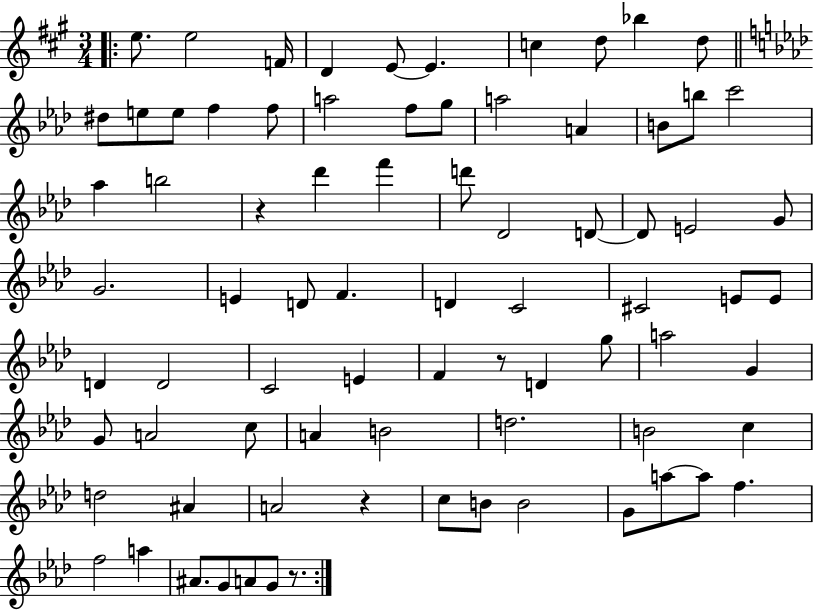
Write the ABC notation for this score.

X:1
T:
M:3/4
L:1/8
K:A
|: e3/2 e4 =F/2 | D2 E- E3 | =c2 d _b2 d ||
K:Fm
^d =e =e f2 f | =a4 f g | =a4 =A2 | =B =b c'4 |
a2 =b4 | z2 d'2 f'2 | =d' _D4 =D- | =D =E4 G |
G6 | =E2 =D F3 | =D2 C4 | ^C4 =E =E |
=D2 =D4 | C4 =E2 | F2 z =D2 g | =a4 G2 |
G =A4 c | =A2 =B4 | =d6 | =B4 c2 |
=d4 ^A2 | =A4 z2 | c =B =B4 | G =a- =a f3 |
f4 =a2 | ^A3/2 G =A G z3/2 :|